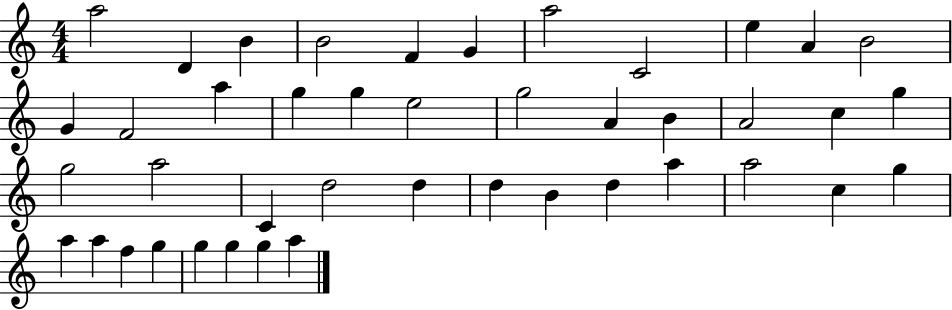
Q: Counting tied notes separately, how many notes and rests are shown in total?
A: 43